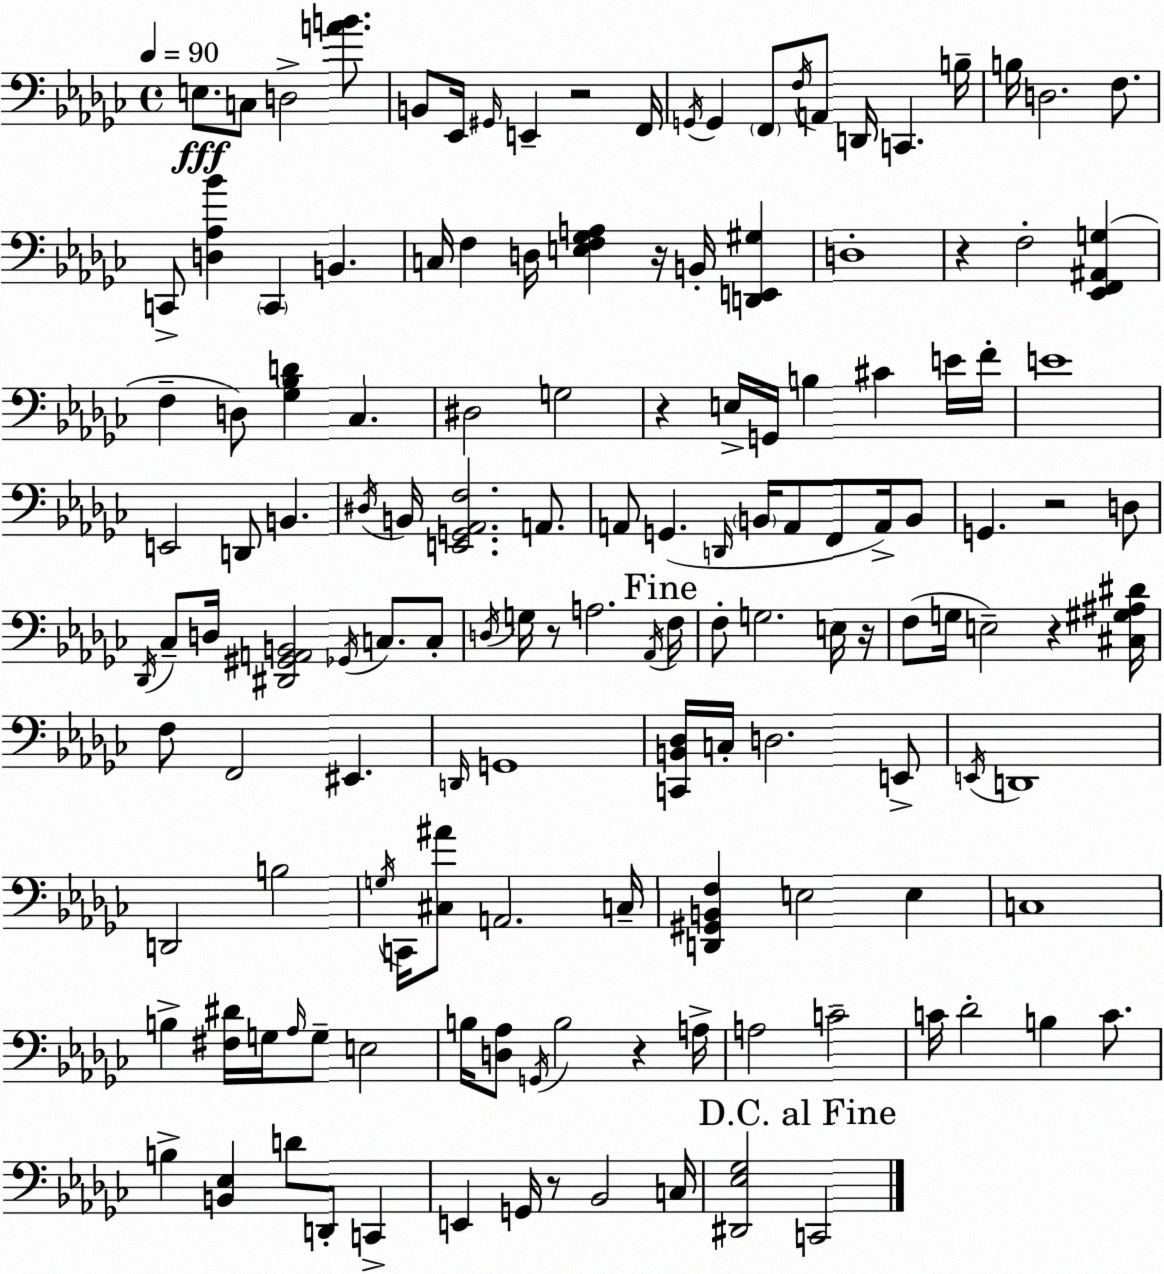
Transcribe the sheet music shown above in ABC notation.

X:1
T:
M:C
L:1/8
Q:1/4=90
K:Ebm clef=bass
!fff!=E,3/2 =C, !accent!=D,4 [=A=B]3/2 | =B,, E,,/2 {^G,,/2} !tenuto!=E,,2 z4 F,,/2 | {/=G,,/2} =G,,2 F,, {/F,/2} =A,, =D,,/2 =C,,3 !tenuto!=B,/2 | =B,/2 =D,6 F,3/2 |
!accent!=C,, [=D,A,B]2 =C,,2 =B,,3 | =C,/2 F,2 =D,/2 [=E,F,G,=A,]2 z/2 .=B,,/2 [=D,,=E,,^G,]2 | .=D,8 | z2 .F,4 ([E,,F,,^A,,=G,]2 |
!tenuto!F,2 =D,) [G,B,=D]2 C,3 | ^D,4 =G,4 | z2 !accent!=E,/2 =G,,/2 =B,2 ^C2 =E/2 .F/2 | =E8 |
=E,,4 =D,, =B,,3 | {/^D,/2} =B,,/2 [=E,,=G,,A,,F,]6 =A,,3/2 | =A,, (=G,,3 {=D,,/2} =B,,/2 =A,, F,, !accent!=A,,/2) =B,, | =G,,3 z4 =D, |
{/D,,/2} !tenuto!C, =D,/2 [^D,,^G,,=A,,=B,,]4 {/_G,,/2} =C,3/2 .=C, | {/=D,/2} =G,/2 z =A,6 {/_A,,/2} F,/2 "^Fine"| .F, =G,6 =E,/2 z/2 | (F, =G,/2 !tenuto!=E,4) z2 [^C,^G,^A,^D]/2 |
F, F,,4 ^E,,3 | {=D,,/2} =G,,8 | [=C,,=B,,D,]/2 .=C,/2 =D,6 !accent!=E,, | {/=E,,/2} =D,,8 |
=D,,4 =B,4 | {/=G,/2} =C,,/2 [^C,^A] =A,,6 !tenuto!=C,/2 | [=D,,^G,,=B,,F,]2 =E,4 =E,2 | =C,8 |
!accent!=B,2 [^F,^D]/2 =G,/2 {A,/2} !tenuto!=G, =E,4 | =B,/2 [=D,A,] {/=G,,/2} =B,4 z2 !accent!=A,/2 | =A,4 !tenuto!=C4 | =C/2 .D4 =B,2 =C3/2 |
!accent!=B,2 [=B,,E,]2 =D .=D,, !accent!=C,,2 | =E,,2 =G,,/2 z B,,4 =C,/2 | [^D,,E,G,]4 =C,,4 "^D.C. al Fine"|]